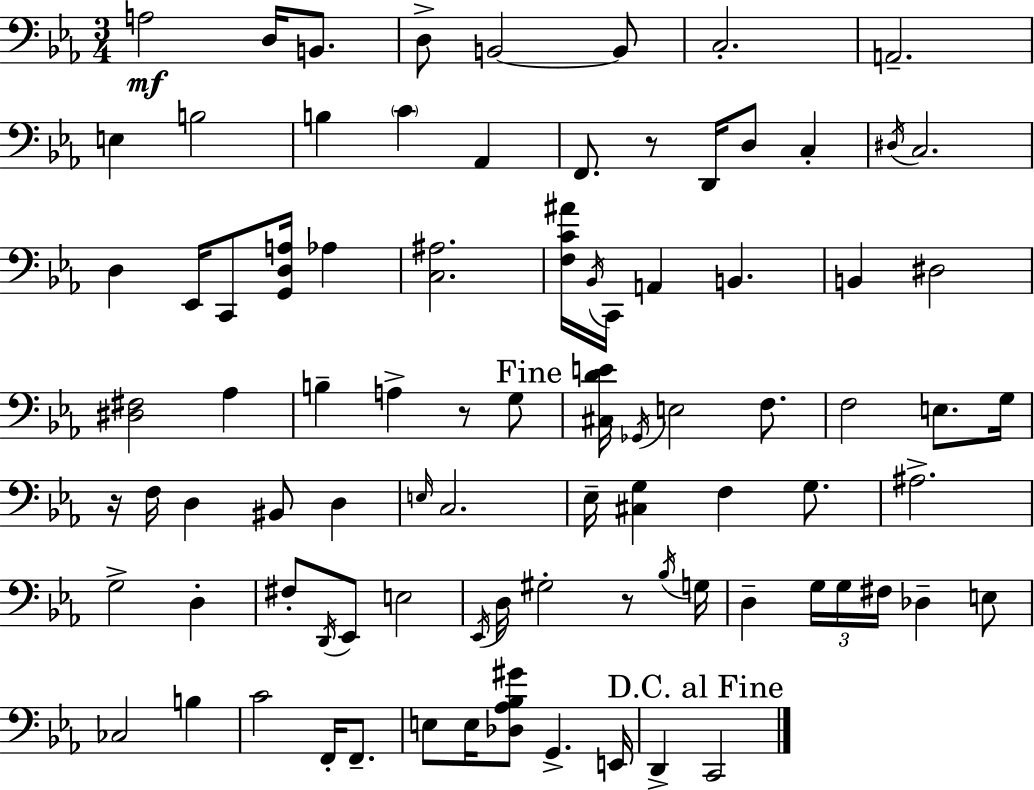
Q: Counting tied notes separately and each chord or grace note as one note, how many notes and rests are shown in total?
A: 88